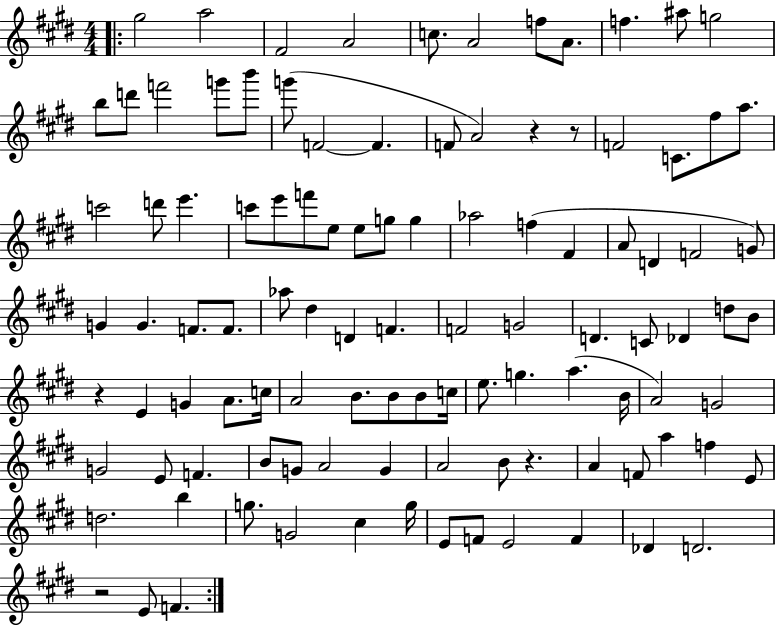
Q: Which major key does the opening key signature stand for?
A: E major